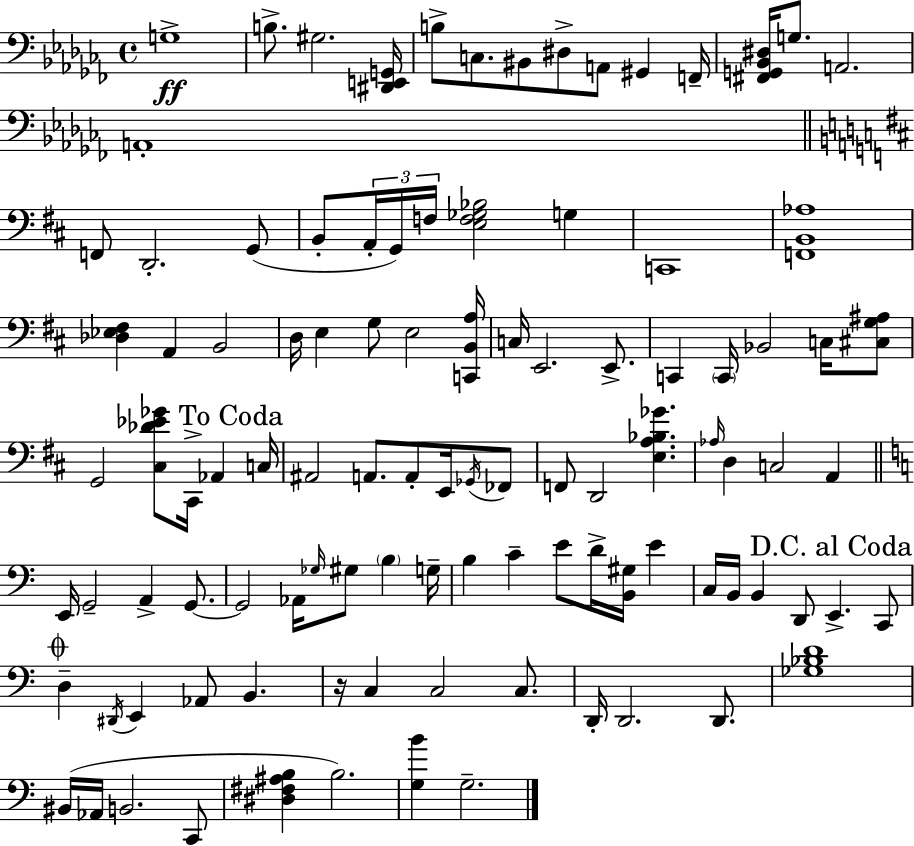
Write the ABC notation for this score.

X:1
T:
M:C
L:1/8
K:Abm clef=bass
!ff!!accent!=G,8 | !accent!=B,3/2 ^G,6 [^D,,=E,,=G,,]/2 | !accent!=B, =C,3/2 ^B,, !accent!^D, =A,, ^G,,2 !tenuto!=F,,/2 | [^F,,=G,,B,,^D,]/2 =G,3/2 =A,,6 |
.=A,,8 ||
K:D clef=bass
=F,, .D,,6 (G,, | .B,, (3.A,,/2 G,,/2) =F,/2 [E,=F,_G,_B,]4 =G,2 | =C,,8 | [=F,,B,,_A,]8 |
[_D,_E,F,]2 A,,2 B,,4 | D,/2 E,2 G, E,4 [=C,,B,,A,]/2 | =C,/2 E,,6 !accent!E,,3/2 | =C,,2 =C,,/2 _B,,4 =C,/2 [^C,G,^A,] |
G,,4 [C,_D_E_G] !accent!C,,/2 _A,,2 =C,/2 "^To Coda"| ^A,,4 =A,,3/2 .=A,, E,,/2 {/_G,,/2} _F,, | =F,, D,,4 [E,A,_B,_G]3 | {_A,/2} D,2 =C,4 =A,,2 ||
K:C clef=bass
E,,/2 !tenuto!G,,4 !accent!A,,2 G,,3/2- | G,,4 _A,,/2 {_G,/2} ^G, B,2 !tenuto!=G,/2 | B,2 !tenuto!C2 E !accent!D/2 [B,,^G,]/2 E2 | C,/2 B,,/2 B,,2 D,, !accent!E,,3 C,, "^D.C. al Coda"|
!coda!!tenuto!D,2 {/^D,,/2} E,,2 _A,, B,,3 | z/2 C,2 C,4 C,3/2 | .D,,/2 D,,6 D,,3/2 | [_G,_B,D]8 |
(^B,,/2 _A,,/2 =B,,6 C,, | [^D,^F,^A,B,]2 B,6) | [G,B]2 !tenuto!G,6 |]